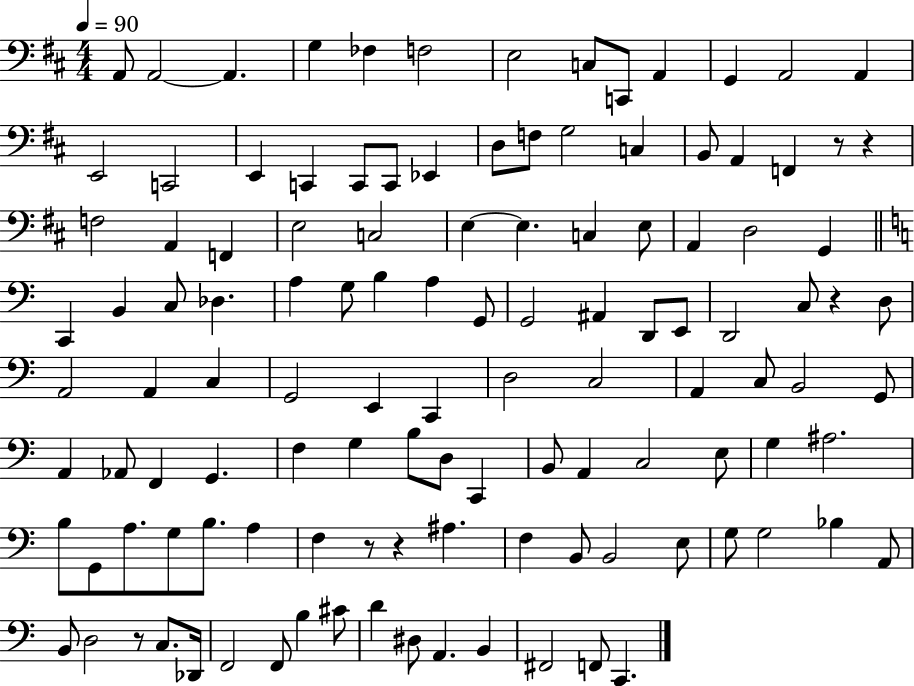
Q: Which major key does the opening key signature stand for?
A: D major